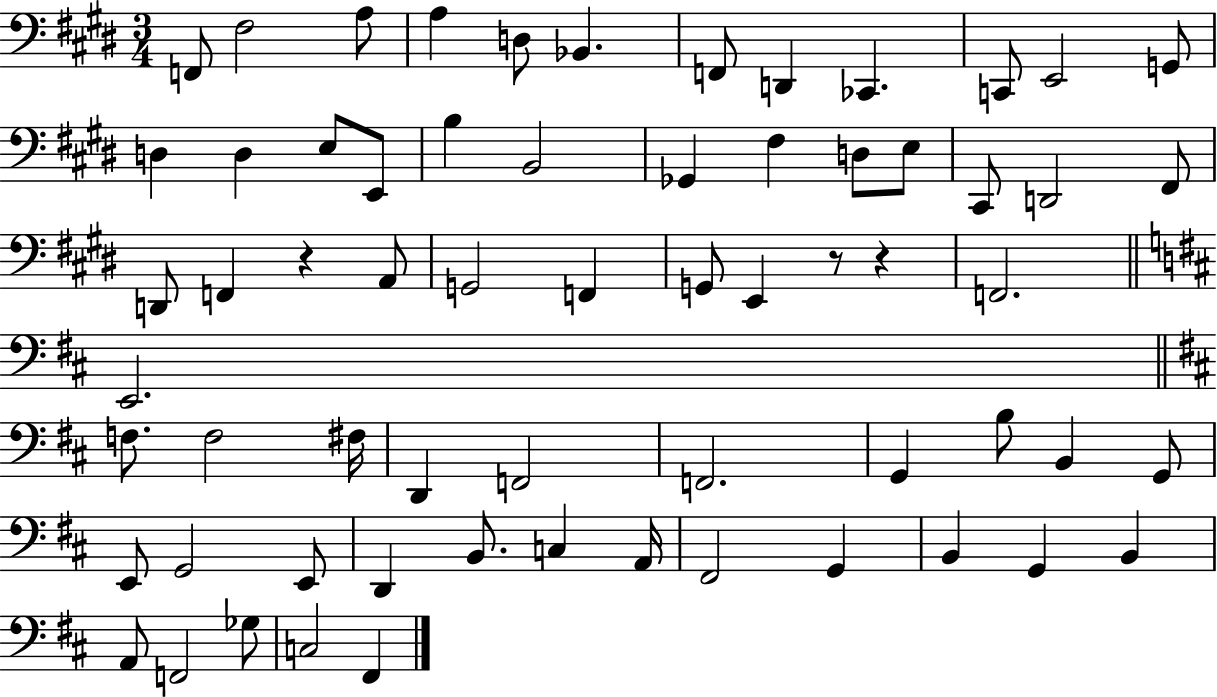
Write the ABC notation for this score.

X:1
T:
M:3/4
L:1/8
K:E clef=bass
=F,, ^F,4 A, | A,2 =D, _B,,3 | =F,, =D,,2 _C,,3 | =C,, E,,4 =G,, |
=D,2 =D,2 E, E,, | B,2 B,,4 | _G,,2 F,2 =D, E, | C,, =D,,4 F,, |
=D,, =F,,2 z2 A,, | =G,,4 =F,,2 | =G,, E,,2 z z2 | =F,,6 ||
K:D clef=bass
E,,6 ||
K:Bm clef=bass
=F,3/2 =F,4 ^F,/2 | D,,2 =F,,4 | =F,,6 | G,,2 B, B,,2 G,, |
E,, G,,4 E,, | D,,2 B,,3/2 =C,2 A,,/2 | F,,4 G,,2 | B,,2 G,,2 B,,2 |
A,, =F,,4 _G, | =C,4 F,,2 |]